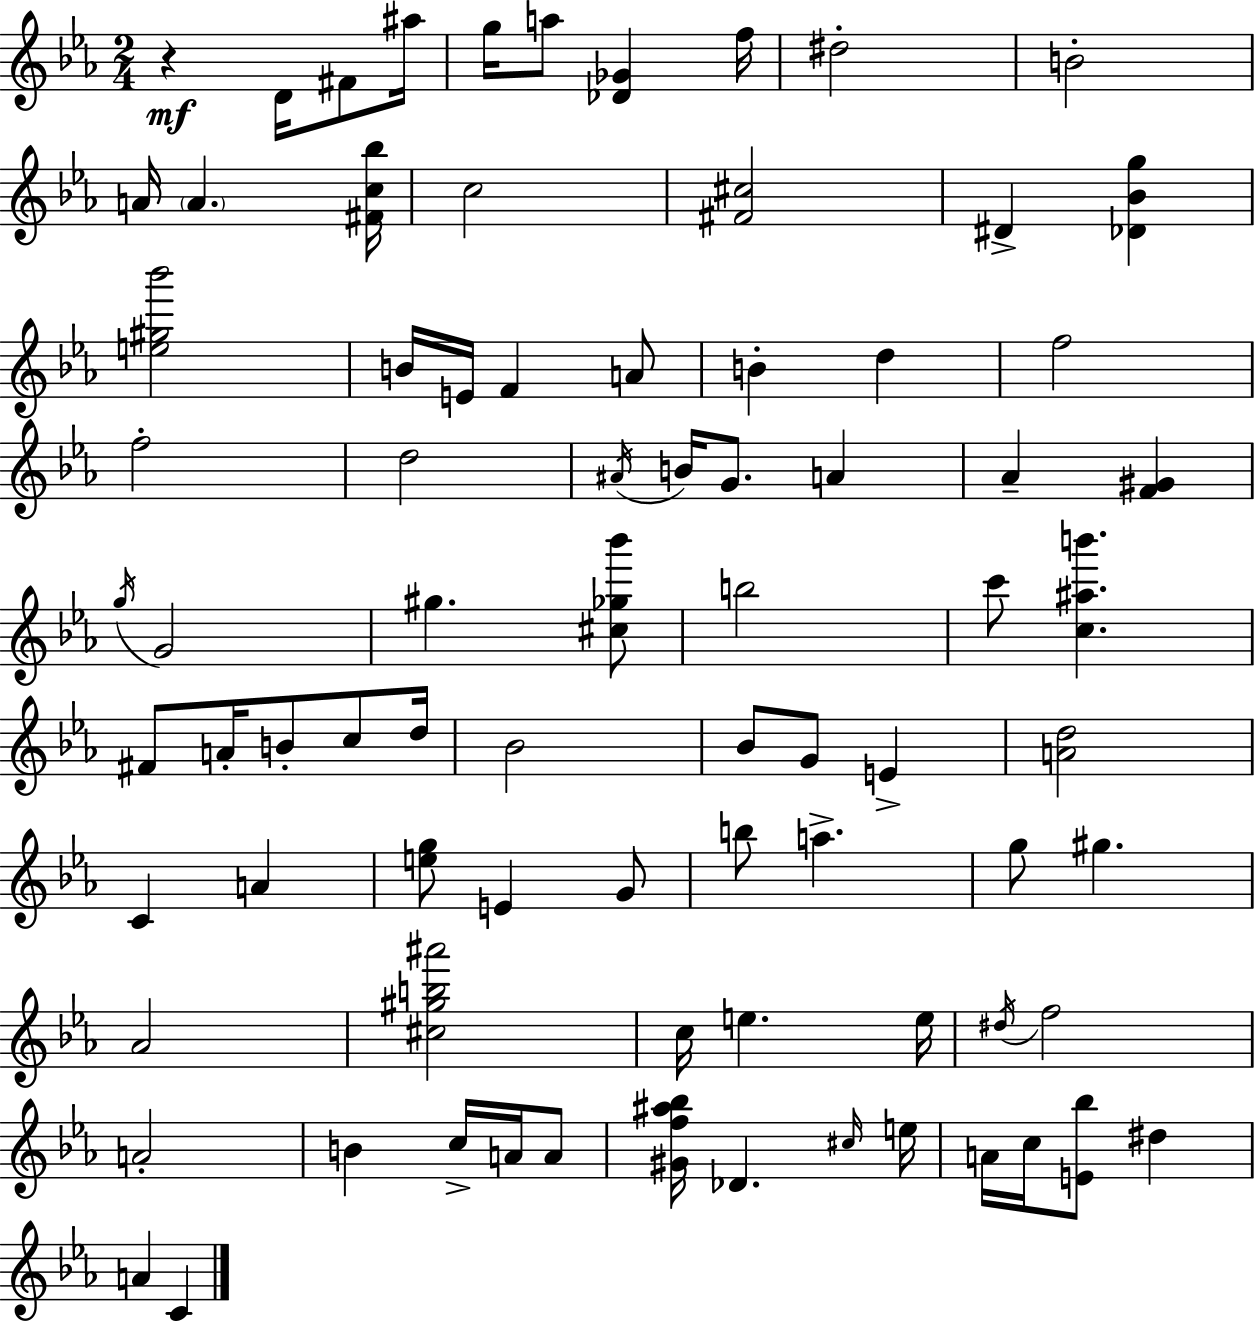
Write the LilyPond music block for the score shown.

{
  \clef treble
  \numericTimeSignature
  \time 2/4
  \key c \minor
  r4\mf d'16 fis'8 ais''16 | g''16 a''8 <des' ges'>4 f''16 | dis''2-. | b'2-. | \break a'16 \parenthesize a'4. <fis' c'' bes''>16 | c''2 | <fis' cis''>2 | dis'4-> <des' bes' g''>4 | \break <e'' gis'' bes'''>2 | b'16 e'16 f'4 a'8 | b'4-. d''4 | f''2 | \break f''2-. | d''2 | \acciaccatura { ais'16 } b'16 g'8. a'4 | aes'4-- <f' gis'>4 | \break \acciaccatura { g''16 } g'2 | gis''4. <cis'' ges'' bes'''>8 | b''2 | c'''8 <c'' ais'' b'''>4. | \break fis'8 a'16-. b'8-. c''8 d''16 | bes'2 | bes'8 g'8 e'4-> | <a' d''>2 | \break c'4 a'4 | <e'' g''>8 e'4 g'8 | b''8 a''4.-> | g''8 gis''4. | \break aes'2 | <cis'' gis'' b'' ais'''>2 | c''16 e''4. e''16 | \acciaccatura { dis''16 } f''2 | \break a'2-. | b'4 c''16-> a'16 a'8 | <gis' f'' ais'' bes''>16 des'4. \grace { cis''16 } e''16 | a'16 c''16 <e' bes''>8 dis''4 | \break a'4 c'4 | \bar "|."
}